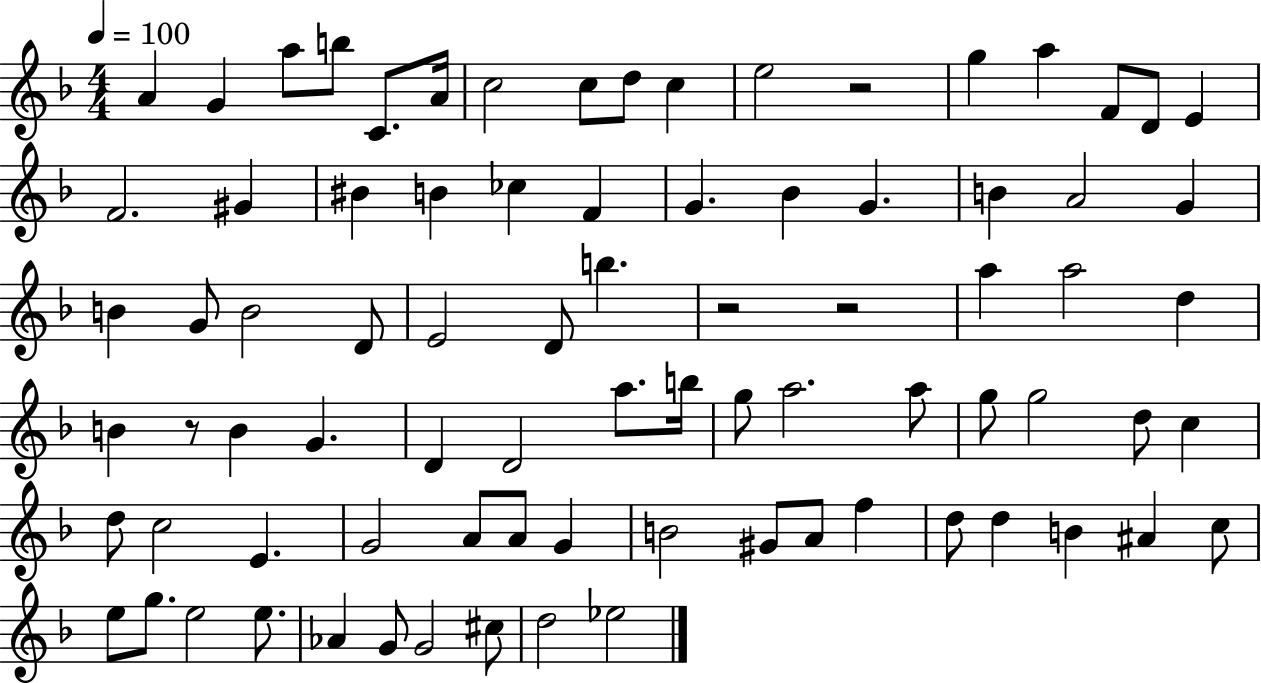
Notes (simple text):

A4/q G4/q A5/e B5/e C4/e. A4/s C5/h C5/e D5/e C5/q E5/h R/h G5/q A5/q F4/e D4/e E4/q F4/h. G#4/q B#4/q B4/q Cb5/q F4/q G4/q. Bb4/q G4/q. B4/q A4/h G4/q B4/q G4/e B4/h D4/e E4/h D4/e B5/q. R/h R/h A5/q A5/h D5/q B4/q R/e B4/q G4/q. D4/q D4/h A5/e. B5/s G5/e A5/h. A5/e G5/e G5/h D5/e C5/q D5/e C5/h E4/q. G4/h A4/e A4/e G4/q B4/h G#4/e A4/e F5/q D5/e D5/q B4/q A#4/q C5/e E5/e G5/e. E5/h E5/e. Ab4/q G4/e G4/h C#5/e D5/h Eb5/h